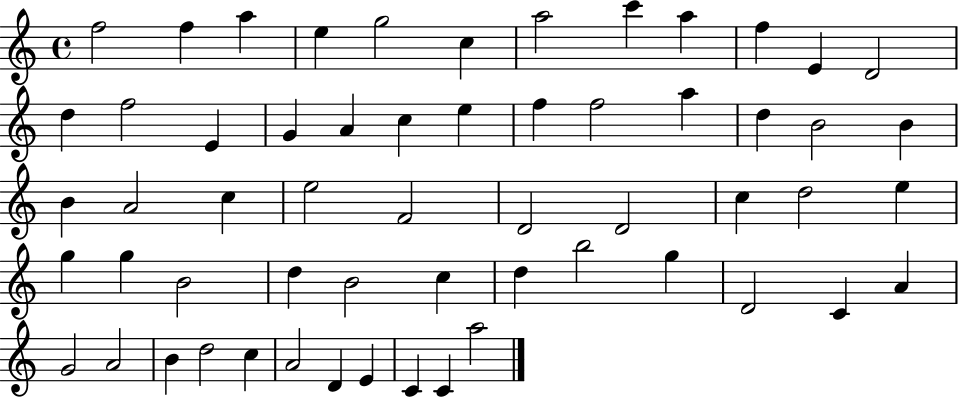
X:1
T:
M:C
L:1/8
K:C
f4 f2 a2 | e2 g4 c2 | a4 c'2 a2 | f2 E2 D4 |
d2 f4 E2 | G2 A2 c2 e2 | f2 f4 a2 | d2 B4 B2 |
B2 A4 c2 | e4 F4 | D4 D4 | c2 d4 e2 |
g2 g2 B4 | d2 B4 c2 | d2 b4 g2 | D4 C2 A2 |
G4 A4 | B2 d4 c2 | A4 D2 E2 | C2 C2 a4 |]